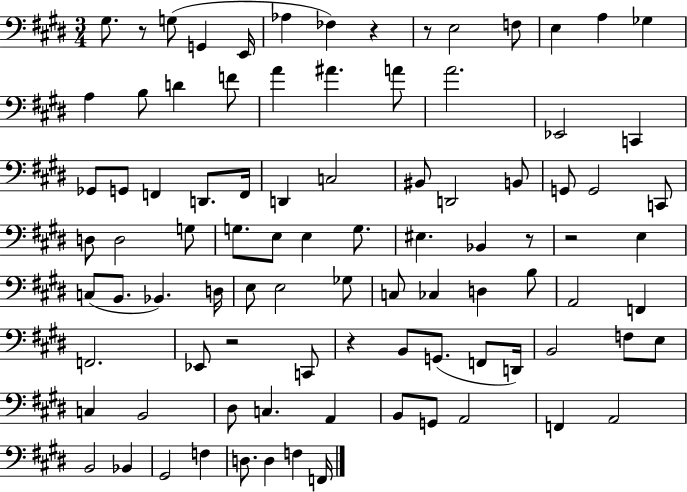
G#3/e. R/e G3/e G2/q E2/s Ab3/q Fb3/q R/q R/e E3/h F3/e E3/q A3/q Gb3/q A3/q B3/e D4/q F4/e A4/q A#4/q. A4/e A4/h. Eb2/h C2/q Gb2/e G2/e F2/q D2/e. F2/s D2/q C3/h B#2/e D2/h B2/e G2/e G2/h C2/e D3/e D3/h G3/e G3/e. E3/e E3/q G3/e. E#3/q. Bb2/q R/e R/h E3/q C3/e B2/e. Bb2/q. D3/s E3/e E3/h Gb3/e C3/e Cb3/q D3/q B3/e A2/h F2/q F2/h. Eb2/e R/h C2/e R/q B2/e G2/e. F2/e D2/s B2/h F3/e E3/e C3/q B2/h D#3/e C3/q. A2/q B2/e G2/e A2/h F2/q A2/h B2/h Bb2/q G#2/h F3/q D3/e. D3/q F3/q F2/s